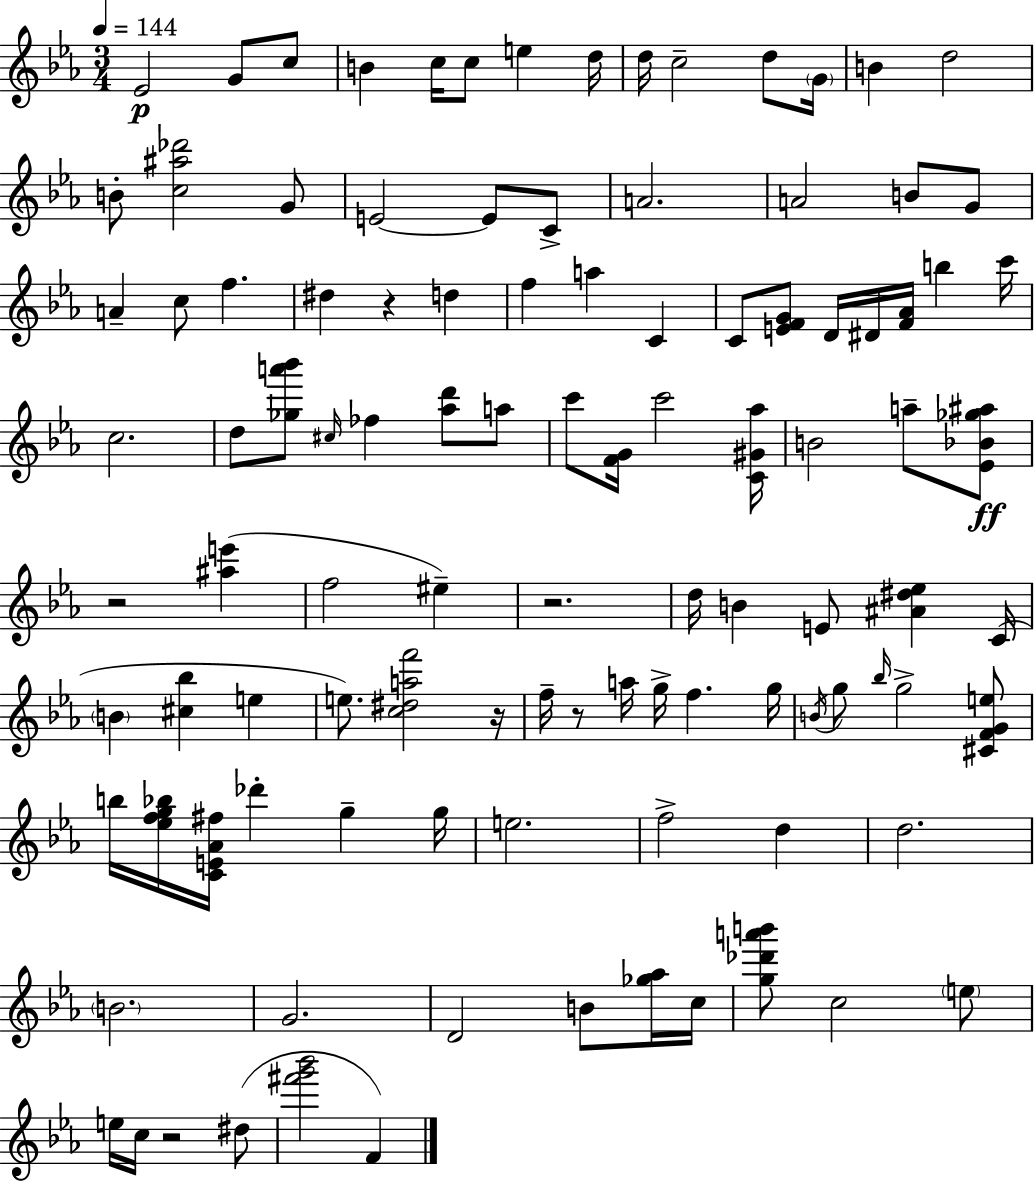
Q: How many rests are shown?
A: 6